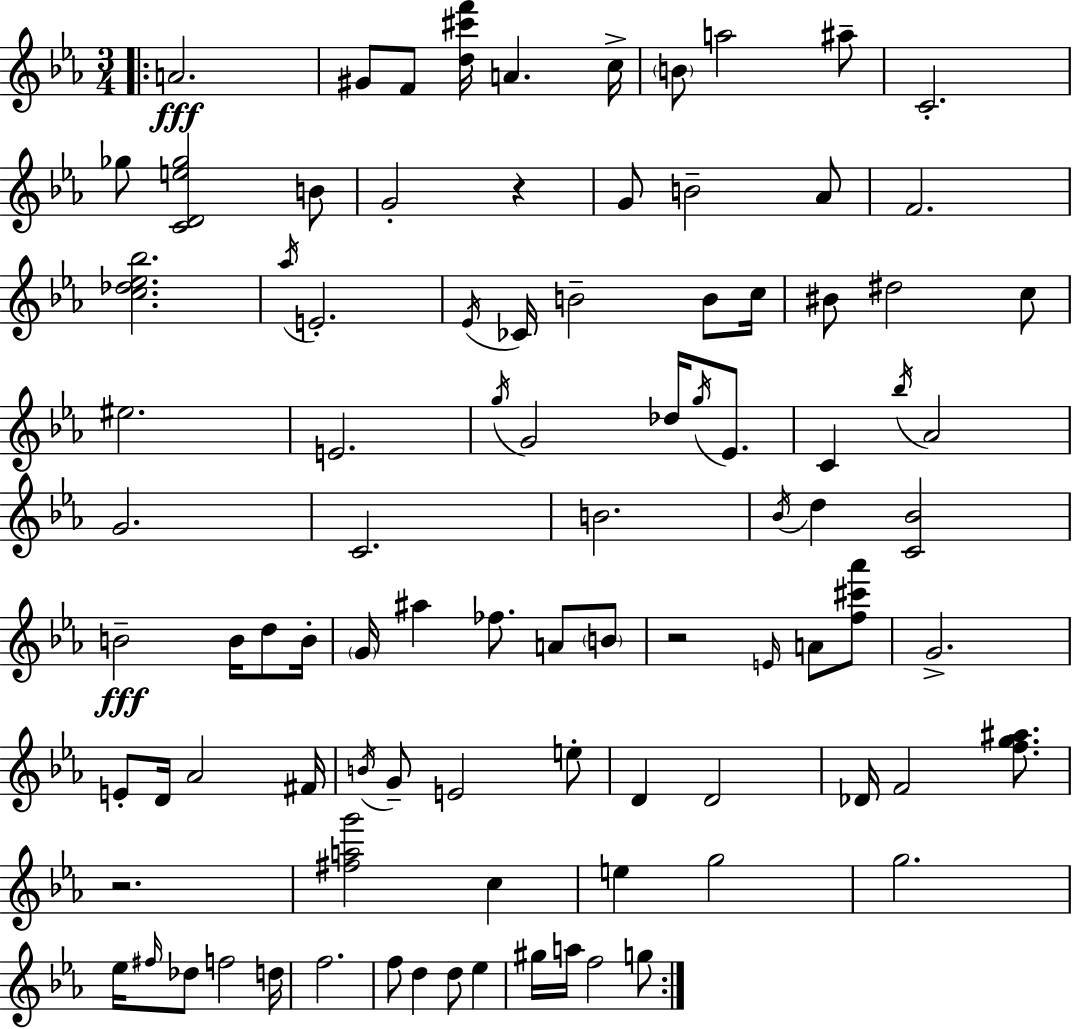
A4/h. G#4/e F4/e [D5,C#6,F6]/s A4/q. C5/s B4/e A5/h A#5/e C4/h. Gb5/e [C4,D4,E5,Gb5]/h B4/e G4/h R/q G4/e B4/h Ab4/e F4/h. [C5,Db5,Eb5,Bb5]/h. {Ab5/s} E4/h. {Eb4/s} Cb4/s B4/h B4/e C5/s B#4/e D#5/h C5/e E#5/h. E4/h. {G5/s} G4/h Db5/s {G5/s} Eb4/e. C4/q {Bb5/s} Ab4/h G4/h. C4/h. B4/h. {Bb4/s} D5/q [C4,Bb4]/h B4/h B4/s D5/e B4/s G4/s A#5/q Fb5/e. A4/e B4/e R/h {E4/s} A4/e [F5,C#6,Ab6]/e G4/h. E4/e D4/s Ab4/h F#4/s {B4/s} G4/e E4/h E5/e D4/q D4/h Db4/s F4/h [F5,G5,A#5]/e. R/h. [F#5,A5,G6]/h C5/q E5/q G5/h G5/h. Eb5/s {F#5/s} Db5/e F5/h D5/s F5/h. F5/e D5/q D5/e Eb5/q G#5/s A5/s F5/h G5/e